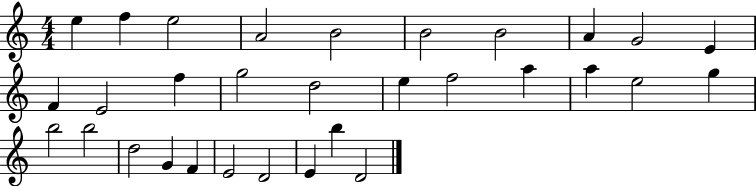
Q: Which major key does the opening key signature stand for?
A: C major